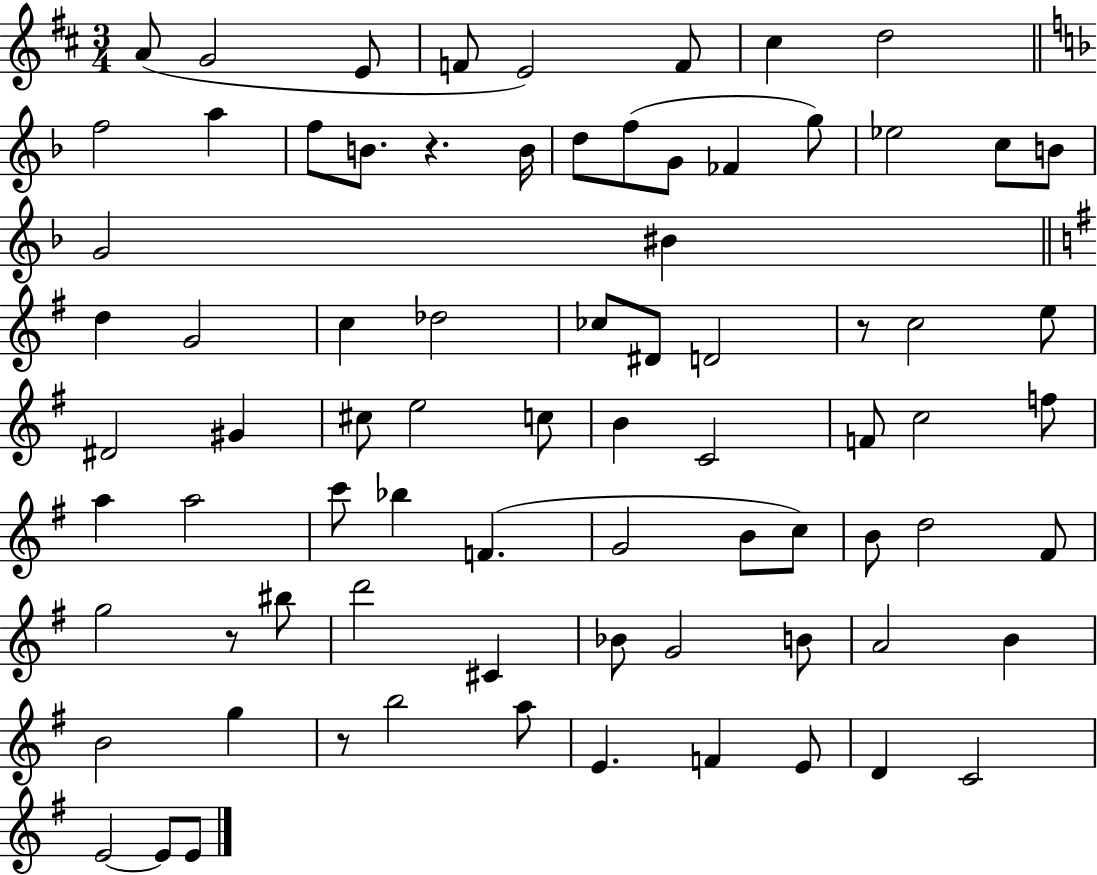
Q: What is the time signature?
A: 3/4